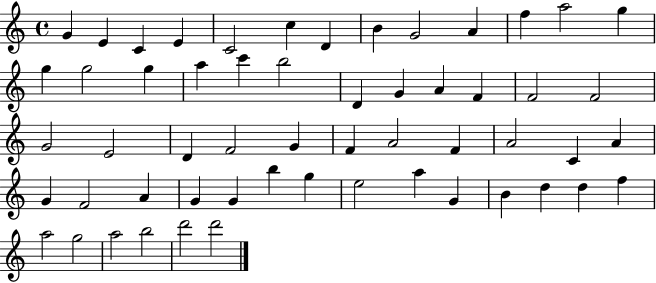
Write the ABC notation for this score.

X:1
T:
M:C
L:1/8
K:C
G2 E2 C2 E2 | C4 c2 D2 | B2 G4 A2 | f2 a4 g2 |
g2 g4 g2 | a2 c'2 b4 | D2 G2 A2 F2 | F4 F4 |
G4 E4 | D2 F4 G2 | F2 A4 F2 | A4 C2 A2 |
G2 F4 A2 | G2 G2 b2 g2 | e4 a2 G2 | B2 d2 d2 f2 |
a4 g4 | a4 b4 | d'4 d'4 |]